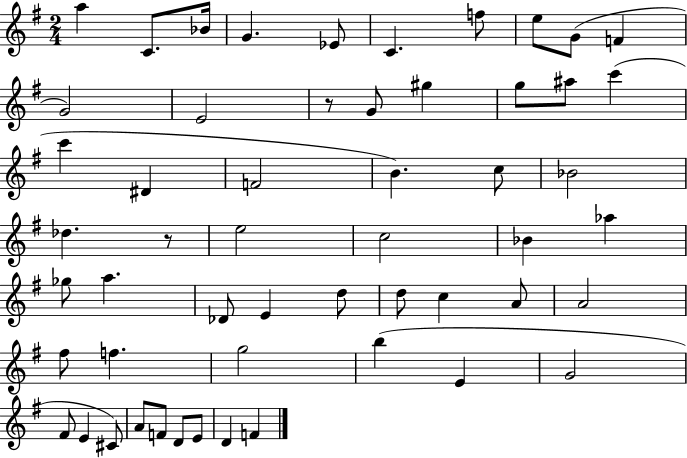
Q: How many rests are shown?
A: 2